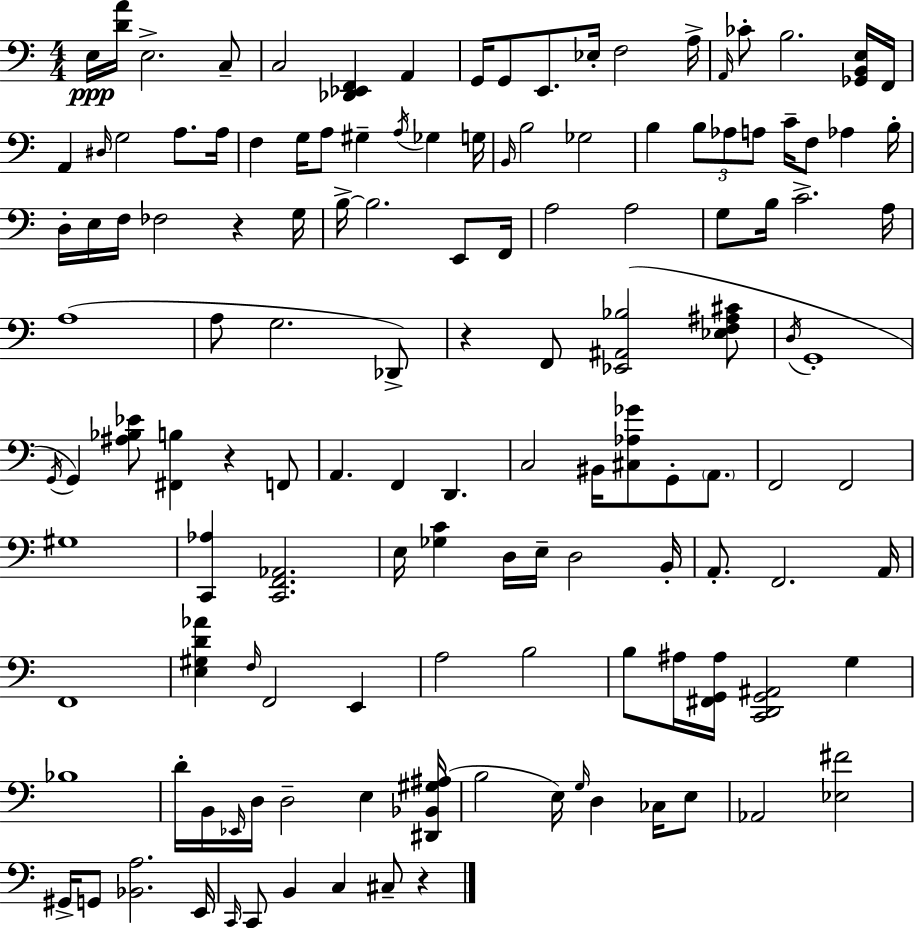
{
  \clef bass
  \numericTimeSignature
  \time 4/4
  \key c \major
  e16\ppp <d' a'>16 e2.-> c8-- | c2 <des, ees, f,>4 a,4 | g,16 g,8 e,8. ees16-. f2 a16-> | \grace { a,16 } ces'8-. b2. <ges, b, e>16 f,16 | \break a,4 \grace { dis16 } g2 a8. a16 | f4 g16 a8 gis4-- \acciaccatura { a16 } ges4 g16 | \grace { b,16 } b2 ges2 | b4 \tuplet 3/2 { b8 aes8 a8 } c'16-- f8 aes4 b16-. | \break d16-. e16 f16 fes2 r4 g16 | b16->~ b2. e,8 f,16 | a2 a2 | g8 b16 c'2.-> a16 | \break a1( | a8 g2. des,8->) | r4 f,8 <ees, ais, bes>2( <ees f ais cis'>8 | \acciaccatura { d16 } g,1-. | \break \acciaccatura { g,16 }) g,4 <ais bes ees'>8 <fis, b>4 r4 f,8 | a,4. f,4 d,4. | c2 bis,16 <cis aes ges'>8 g,8-. \parenthesize a,8. | f,2 f,2 | \break gis1 | <c, aes>4 <c, f, aes,>2. | e16 <ges c'>4 d16 e16-- d2 b,16-. | a,8.-. f,2. a,16 | \break f,1 | <e gis d' aes'>4 \grace { f16 } f,2 e,4 | a2 b2 | b8 ais16 <fis, g, ais>16 <c, d, g, ais,>2 g4 | \break bes1 | d'16-. b,16 \grace { ees,16 } d16 d2-- e4 <dis, bes, gis ais>16( | b2 e16) \grace { g16 } d4 ces16 e8 | aes,2 <ees fis'>2 | \break gis,16-> g,8 <bes, a>2. e,16 | \grace { c,16 } c,8 b,4 c4 cis8-- r4 | \bar "|."
}